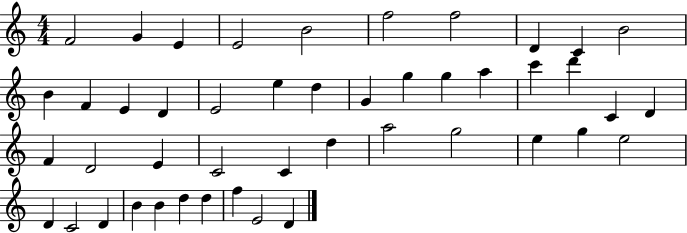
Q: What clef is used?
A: treble